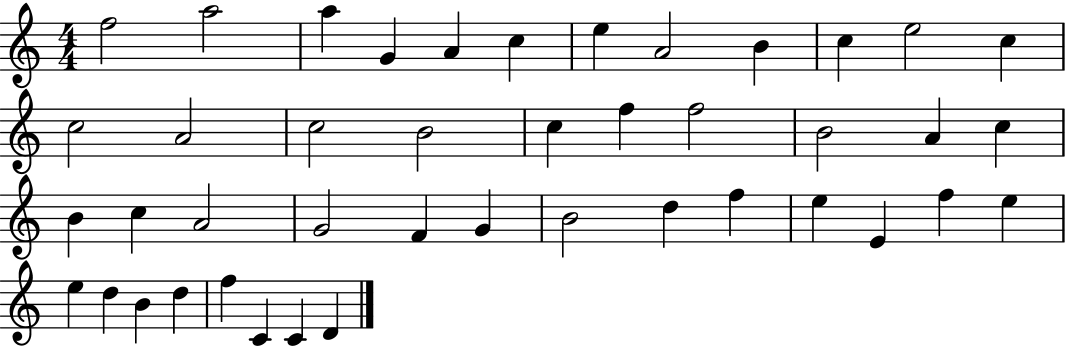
{
  \clef treble
  \numericTimeSignature
  \time 4/4
  \key c \major
  f''2 a''2 | a''4 g'4 a'4 c''4 | e''4 a'2 b'4 | c''4 e''2 c''4 | \break c''2 a'2 | c''2 b'2 | c''4 f''4 f''2 | b'2 a'4 c''4 | \break b'4 c''4 a'2 | g'2 f'4 g'4 | b'2 d''4 f''4 | e''4 e'4 f''4 e''4 | \break e''4 d''4 b'4 d''4 | f''4 c'4 c'4 d'4 | \bar "|."
}